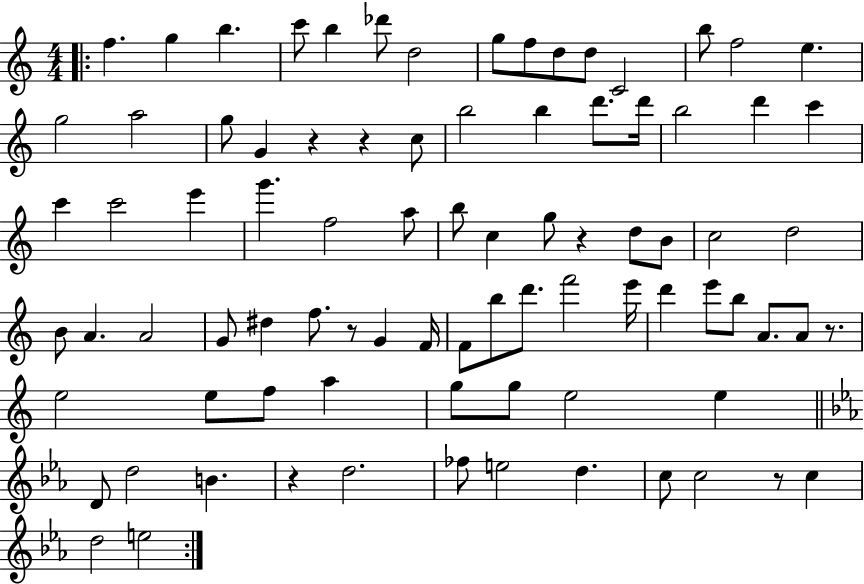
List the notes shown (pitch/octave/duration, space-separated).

F5/q. G5/q B5/q. C6/e B5/q Db6/e D5/h G5/e F5/e D5/e D5/e C4/h B5/e F5/h E5/q. G5/h A5/h G5/e G4/q R/q R/q C5/e B5/h B5/q D6/e. D6/s B5/h D6/q C6/q C6/q C6/h E6/q G6/q. F5/h A5/e B5/e C5/q G5/e R/q D5/e B4/e C5/h D5/h B4/e A4/q. A4/h G4/e D#5/q F5/e. R/e G4/q F4/s F4/e B5/e D6/e. F6/h E6/s D6/q E6/e B5/e A4/e. A4/e R/e. E5/h E5/e F5/e A5/q G5/e G5/e E5/h E5/q D4/e D5/h B4/q. R/q D5/h. Fb5/e E5/h D5/q. C5/e C5/h R/e C5/q D5/h E5/h